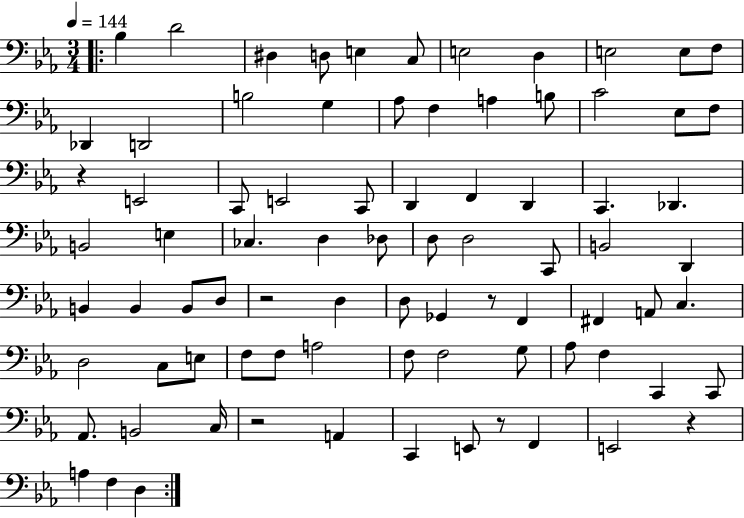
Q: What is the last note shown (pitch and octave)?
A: D3